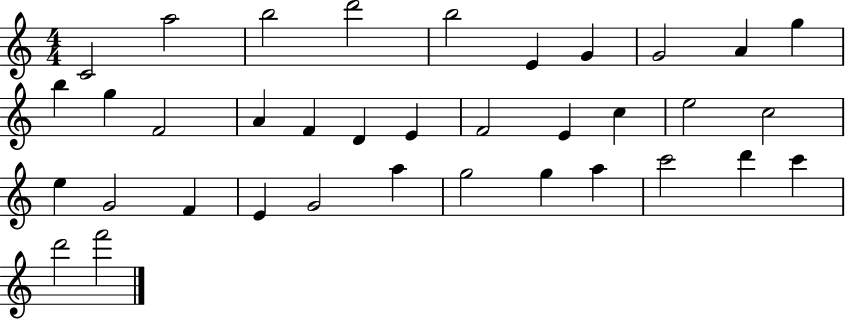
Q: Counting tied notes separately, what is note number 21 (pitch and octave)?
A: E5